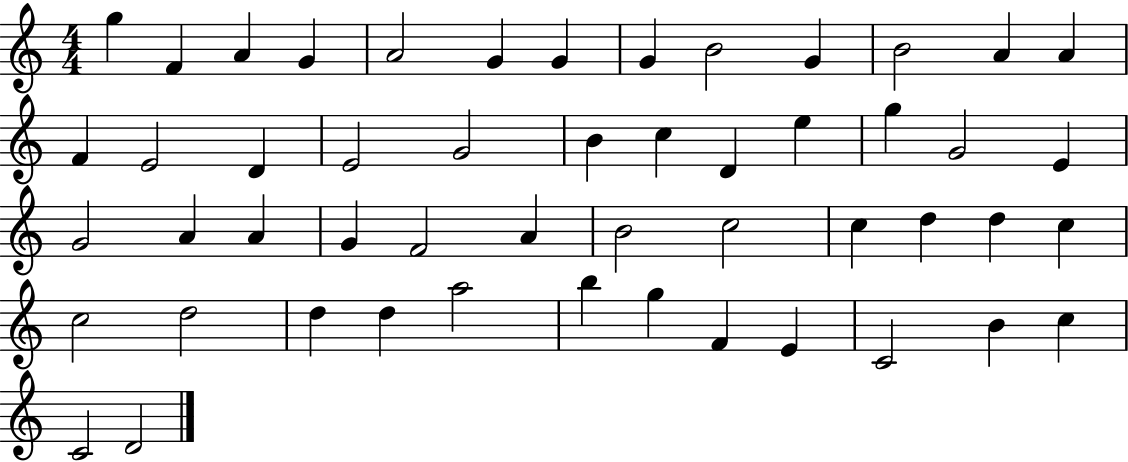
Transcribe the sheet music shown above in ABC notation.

X:1
T:
M:4/4
L:1/8
K:C
g2 F2 A2 G2 | A4 G2 G2 | G2 B4 G2 | B4 A2 A2 |
F2 E4 D2 | E4 G4 | B2 c2 D2 e2 | g2 G4 E2 |
G4 A2 A2 | G2 F4 A2 | B4 c4 | c2 d2 d2 c2 |
c4 d4 | d2 d2 a4 | b2 g2 F2 E2 | C4 B2 c2 |
C4 D4 |]